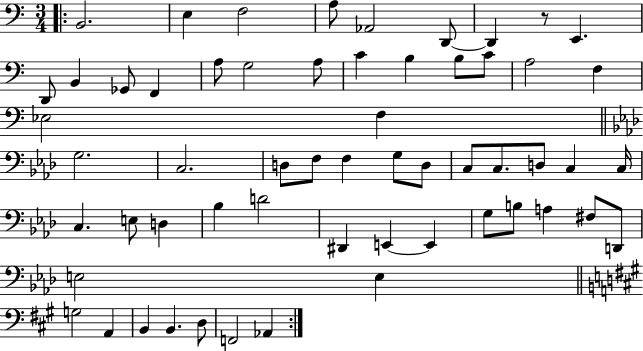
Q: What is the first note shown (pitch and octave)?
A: B2